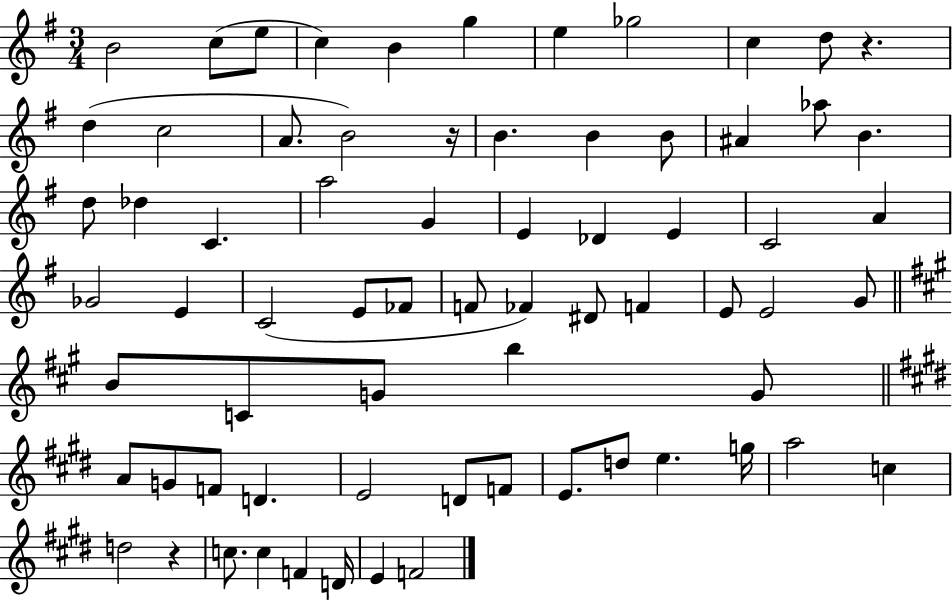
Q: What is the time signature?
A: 3/4